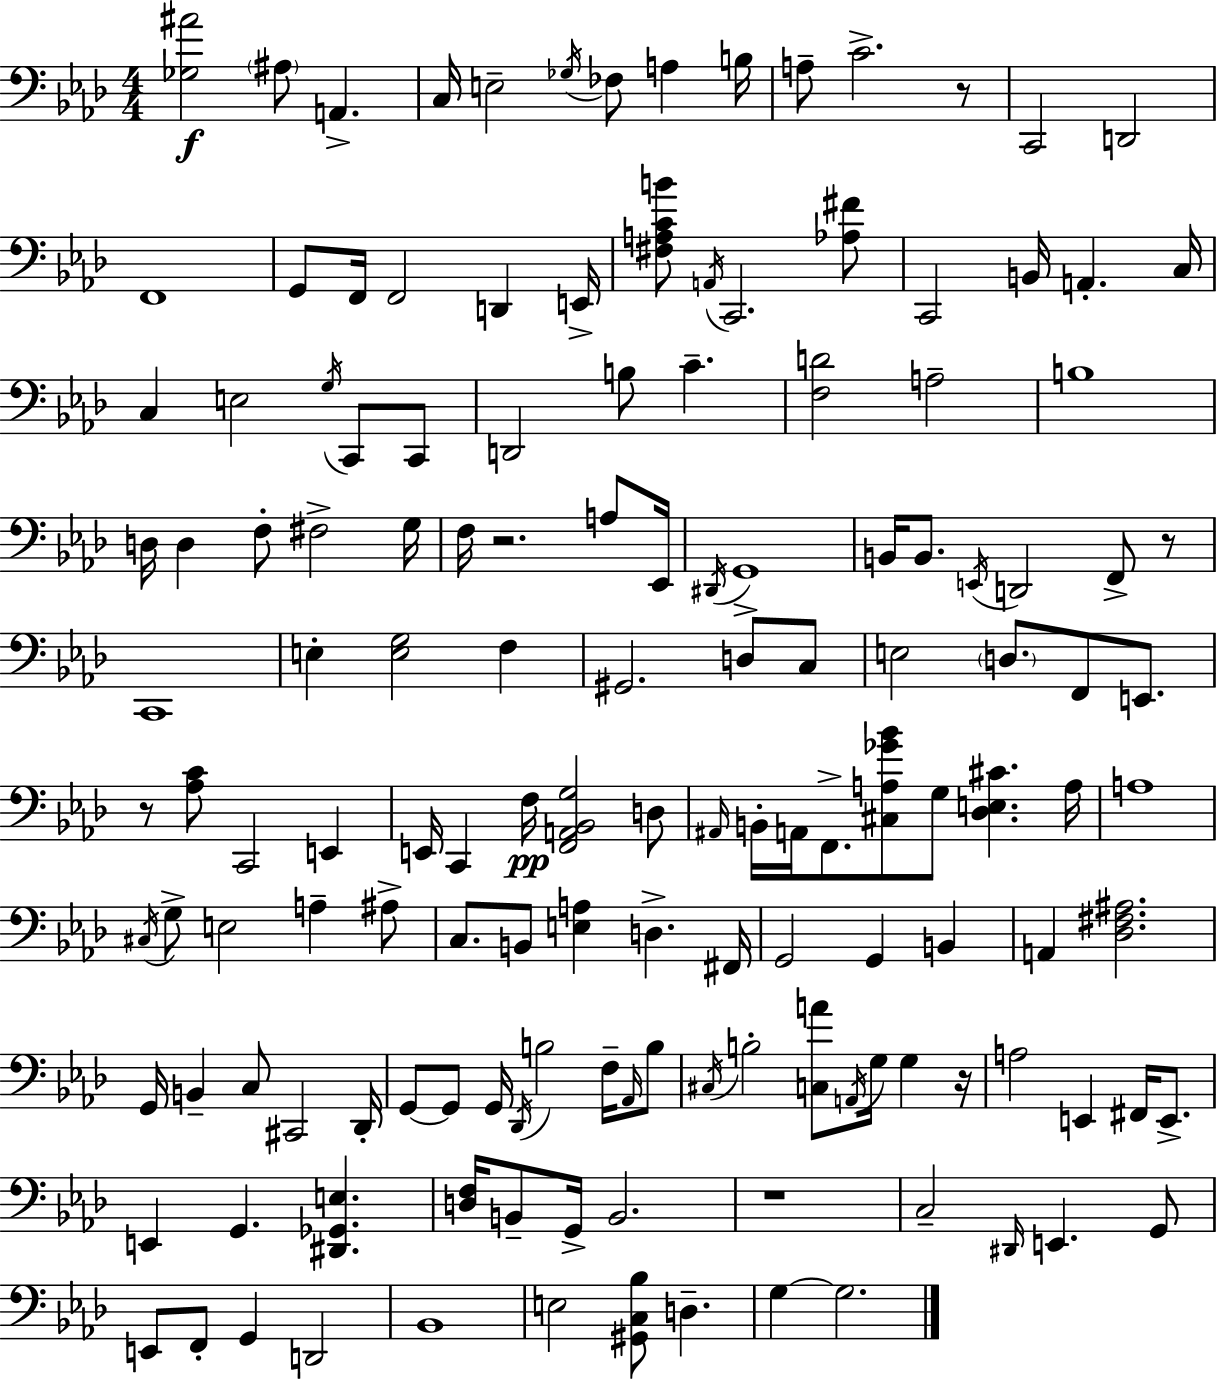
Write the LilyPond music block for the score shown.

{
  \clef bass
  \numericTimeSignature
  \time 4/4
  \key aes \major
  <ges ais'>2\f \parenthesize ais8 a,4.-> | c16 e2-- \acciaccatura { ges16 } fes8 a4 b16 | a8-- c'2.-> r8 | c,2 d,2 | \break f,1 | g,8 f,16 f,2 d,4 e,16-> | <fis a c' b'>8 \acciaccatura { a,16 } c,2. <aes fis'>8 | c,2 b,16 a,4.-. c16 | \break c4 e2 \acciaccatura { g16 } c,8 c,8 | d,2 b8 c'4.-- | <f d'>2 a2-- | b1 | \break d16 d4 f8-. fis2-> g16 | f16 r2. a8 ees,16 | \acciaccatura { dis,16 } g,1-> | b,16 b,8. \acciaccatura { e,16 } d,2 f,8-> r8 | \break c,1 | e4-. <e g>2 f4 | gis,2. d8 c8 | e2 \parenthesize d8. f,8 e,8. | \break r8 <aes c'>8 c,2 e,4 | e,16 c,4 f16\pp <f, a, bes, g>2 d8 | \grace { ais,16 } b,16-. a,16 f,8.-> <cis a ges' bes'>8 g8 <des e cis'>4. a16 | a1 | \break \acciaccatura { cis16 } g8-> e2 a4-- ais8-> | c8. b,8 <e a>4 d4.-> fis,16 | g,2 g,4 b,4 | a,4 <des fis ais>2. | \break g,16 b,4-- c8 cis,2 des,16-. | g,8~ g,8 g,16 \acciaccatura { des,16 } b2 f16-- \grace { aes,16 } b8 | \acciaccatura { cis16 } b2-. <c a'>8 \acciaccatura { a,16 } g16 g4 r16 | a2 e,4 fis,16 e,8.-> | \break e,4 g,4. <dis, ges, e>4. | <d f>16 b,8-- g,16-> b,2. | r1 | c2-- \grace { dis,16 } e,4. g,8 | \break e,8 f,8-. g,4 d,2 | bes,1 | e2 <gis, c bes>8 d4.-- | g4~ g2. | \break \bar "|."
}